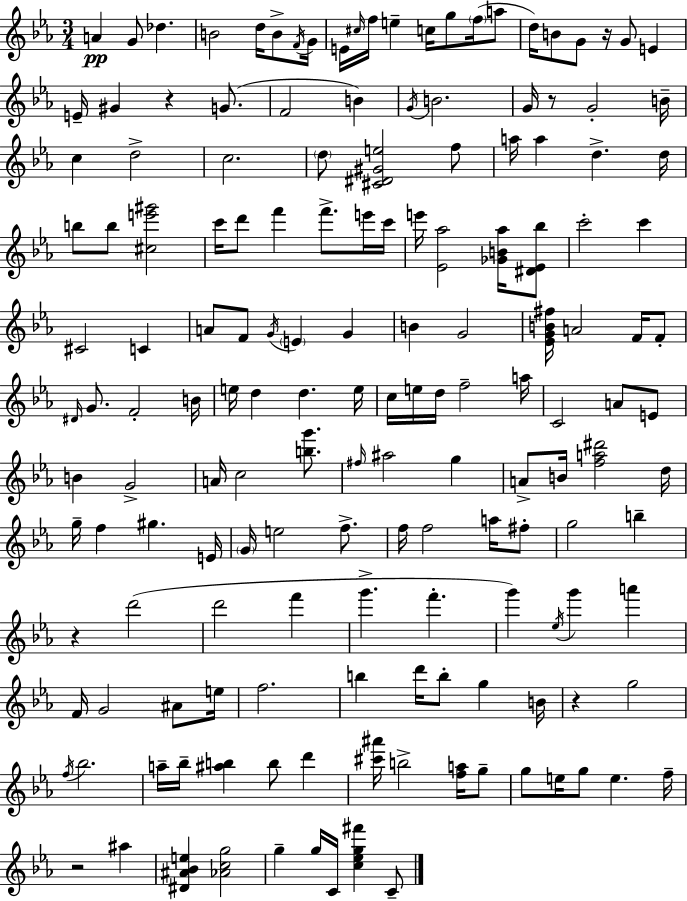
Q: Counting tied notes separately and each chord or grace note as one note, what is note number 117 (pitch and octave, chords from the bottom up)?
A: Eb5